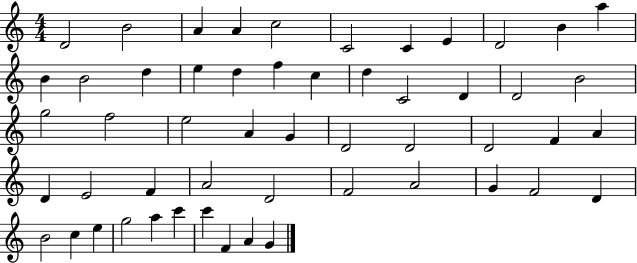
{
  \clef treble
  \numericTimeSignature
  \time 4/4
  \key c \major
  d'2 b'2 | a'4 a'4 c''2 | c'2 c'4 e'4 | d'2 b'4 a''4 | \break b'4 b'2 d''4 | e''4 d''4 f''4 c''4 | d''4 c'2 d'4 | d'2 b'2 | \break g''2 f''2 | e''2 a'4 g'4 | d'2 d'2 | d'2 f'4 a'4 | \break d'4 e'2 f'4 | a'2 d'2 | f'2 a'2 | g'4 f'2 d'4 | \break b'2 c''4 e''4 | g''2 a''4 c'''4 | c'''4 f'4 a'4 g'4 | \bar "|."
}